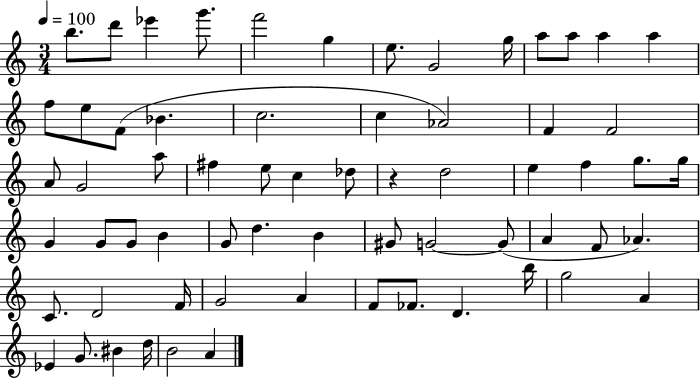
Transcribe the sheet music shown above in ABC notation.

X:1
T:
M:3/4
L:1/8
Q:1/4=100
K:C
b3/2 d' _e'2 g'3/2 | f'4 g2 | e3/2 G4 g/2 | a a a2 a2 |
f e (F _B3 | c6 | c2 _A4) | F2 F4 |
A G4 a | ^f2 e c2 _d | z2 d4 | e2 f2 g3/2 g/2 |
G2 G G B2 | G d3 B2 | ^G =G4- (=G | A2 F _A3) |
C3/2 D4 F/2 | G4 A2 | F _F3/2 D3 b/2 | g4 A2 |
_E2 G3/2 ^B2 d/2 | B4 A2 |]